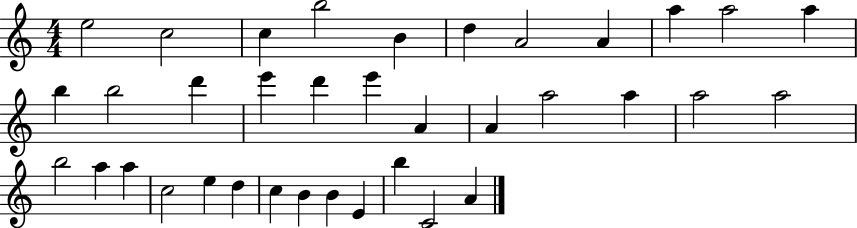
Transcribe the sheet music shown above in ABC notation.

X:1
T:
M:4/4
L:1/8
K:C
e4 c4 | c2 b4 B2 | d2 A4 A2 | a2 a4 a2 |
b2 b4 d'2 | e'2 d'2 e'2 A2 | A2 a4 a2 | a4 a4 |
b4 a2 a2 | c4 e2 d2 | c2 B2 B2 E2 | b2 C4 A2 |]